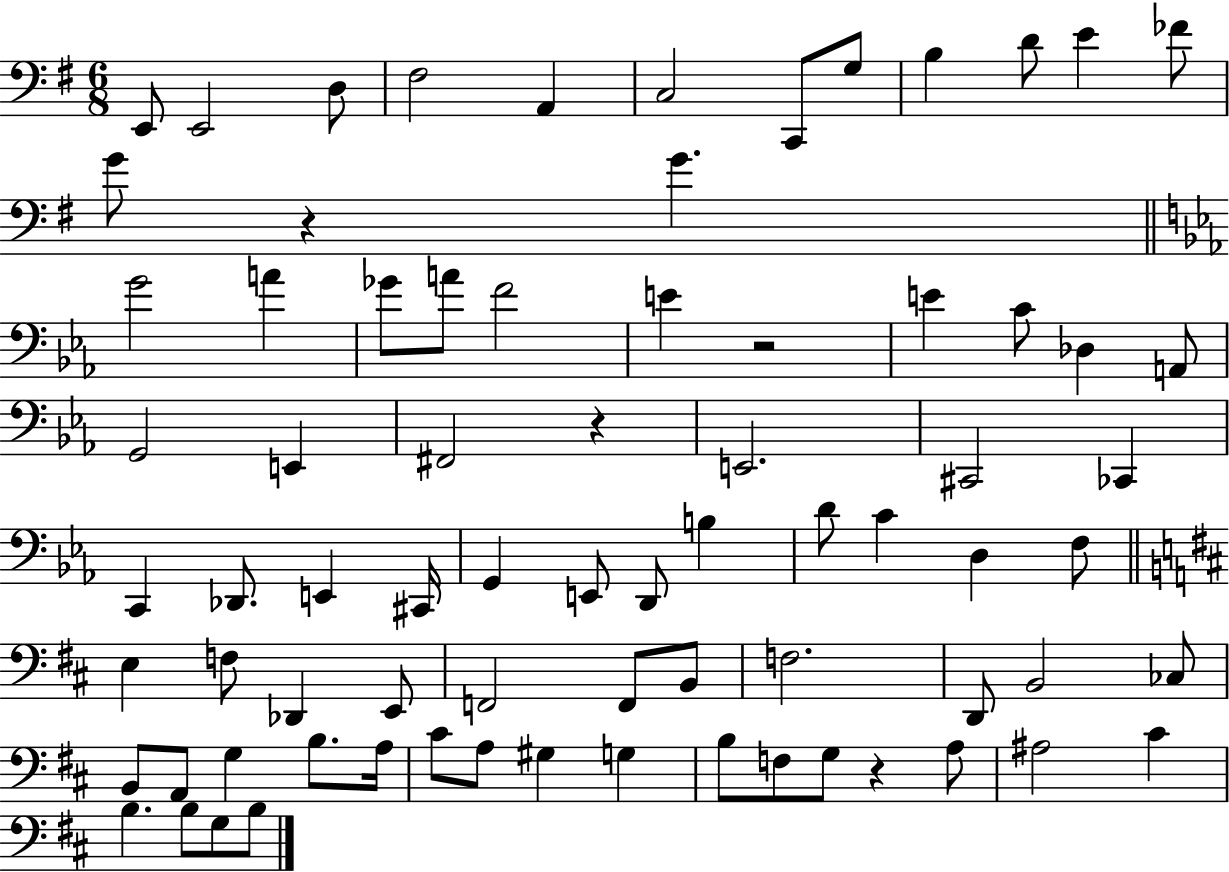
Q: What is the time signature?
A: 6/8